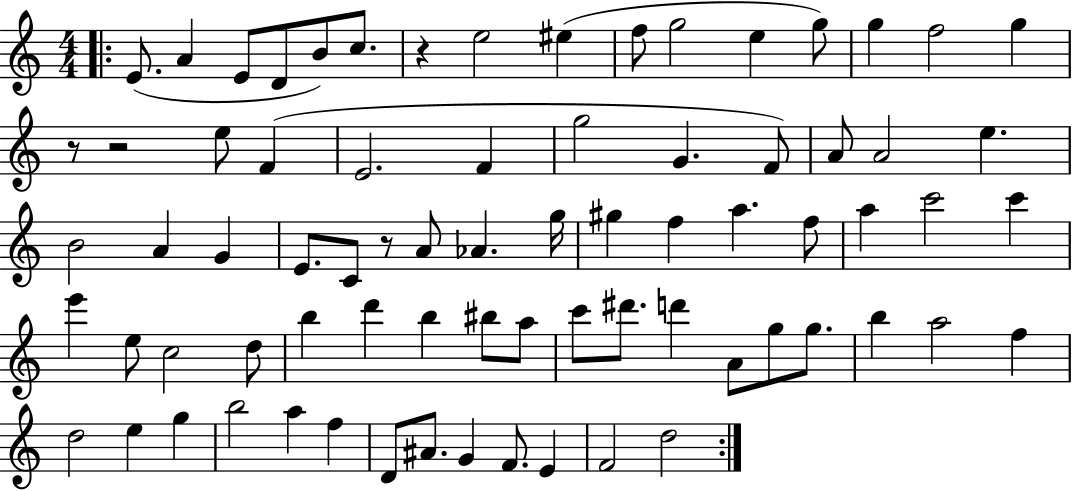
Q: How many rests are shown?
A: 4